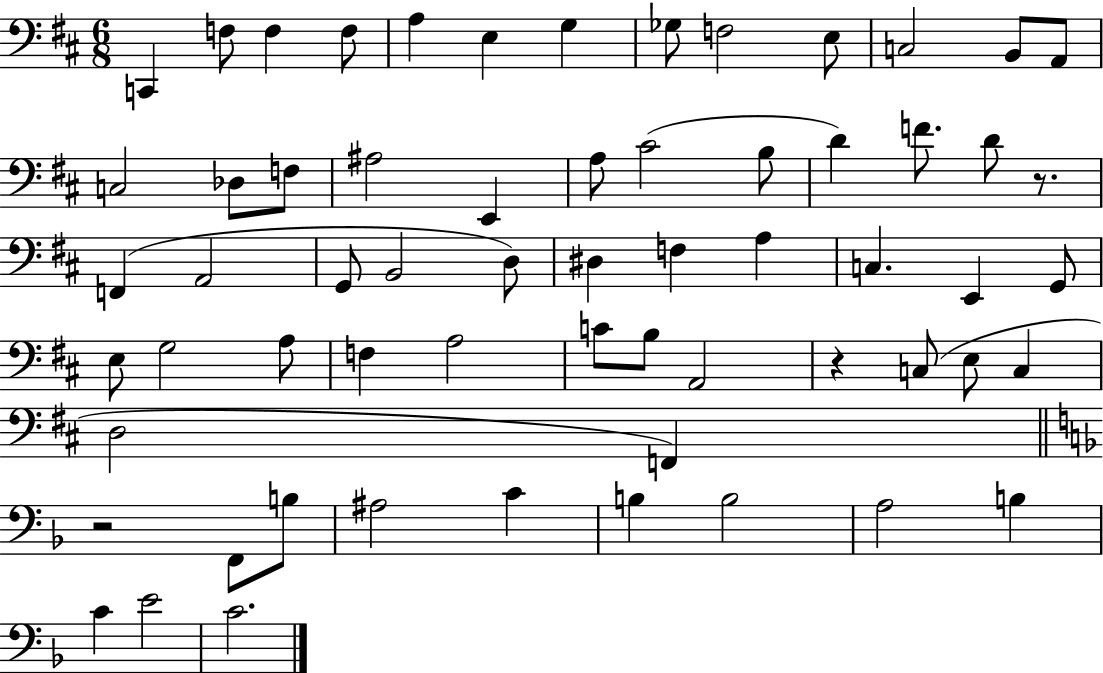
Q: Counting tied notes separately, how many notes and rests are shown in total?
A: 62